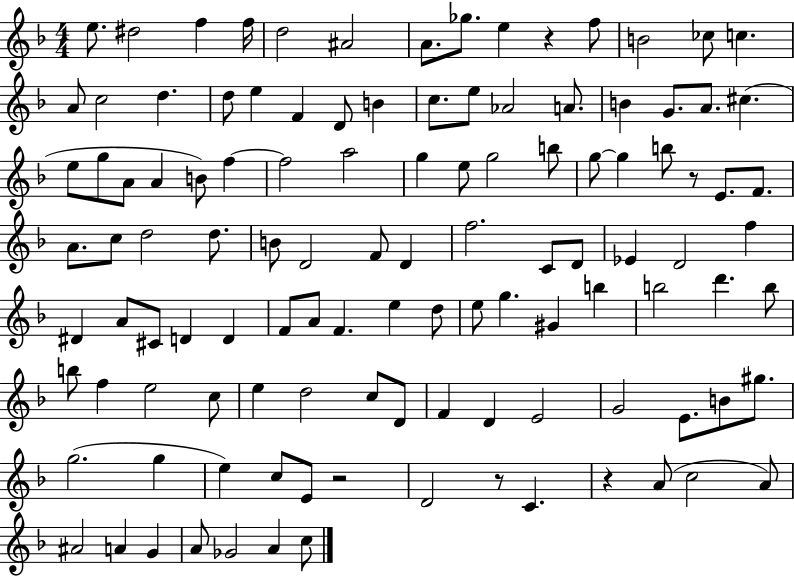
E5/e. D#5/h F5/q F5/s D5/h A#4/h A4/e. Gb5/e. E5/q R/q F5/e B4/h Cb5/e C5/q. A4/e C5/h D5/q. D5/e E5/q F4/q D4/e B4/q C5/e. E5/e Ab4/h A4/e. B4/q G4/e. A4/e. C#5/q. E5/e G5/e A4/e A4/q B4/e F5/q F5/h A5/h G5/q E5/e G5/h B5/e G5/e G5/q B5/e R/e E4/e. F4/e. A4/e. C5/e D5/h D5/e. B4/e D4/h F4/e D4/q F5/h. C4/e D4/e Eb4/q D4/h F5/q D#4/q A4/e C#4/e D4/q D4/q F4/e A4/e F4/q. E5/q D5/e E5/e G5/q. G#4/q B5/q B5/h D6/q. B5/e B5/e F5/q E5/h C5/e E5/q D5/h C5/e D4/e F4/q D4/q E4/h G4/h E4/e. B4/e G#5/e. G5/h. G5/q E5/q C5/e E4/e R/h D4/h R/e C4/q. R/q A4/e C5/h A4/e A#4/h A4/q G4/q A4/e Gb4/h A4/q C5/e